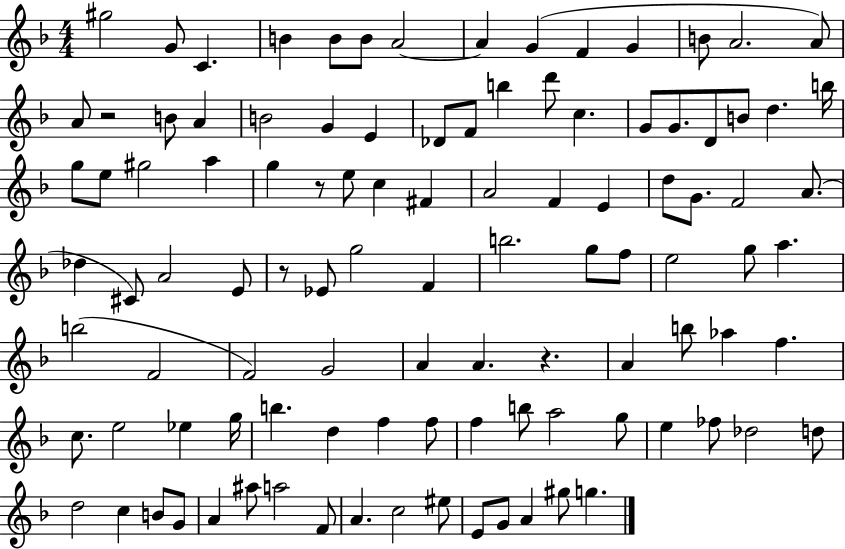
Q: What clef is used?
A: treble